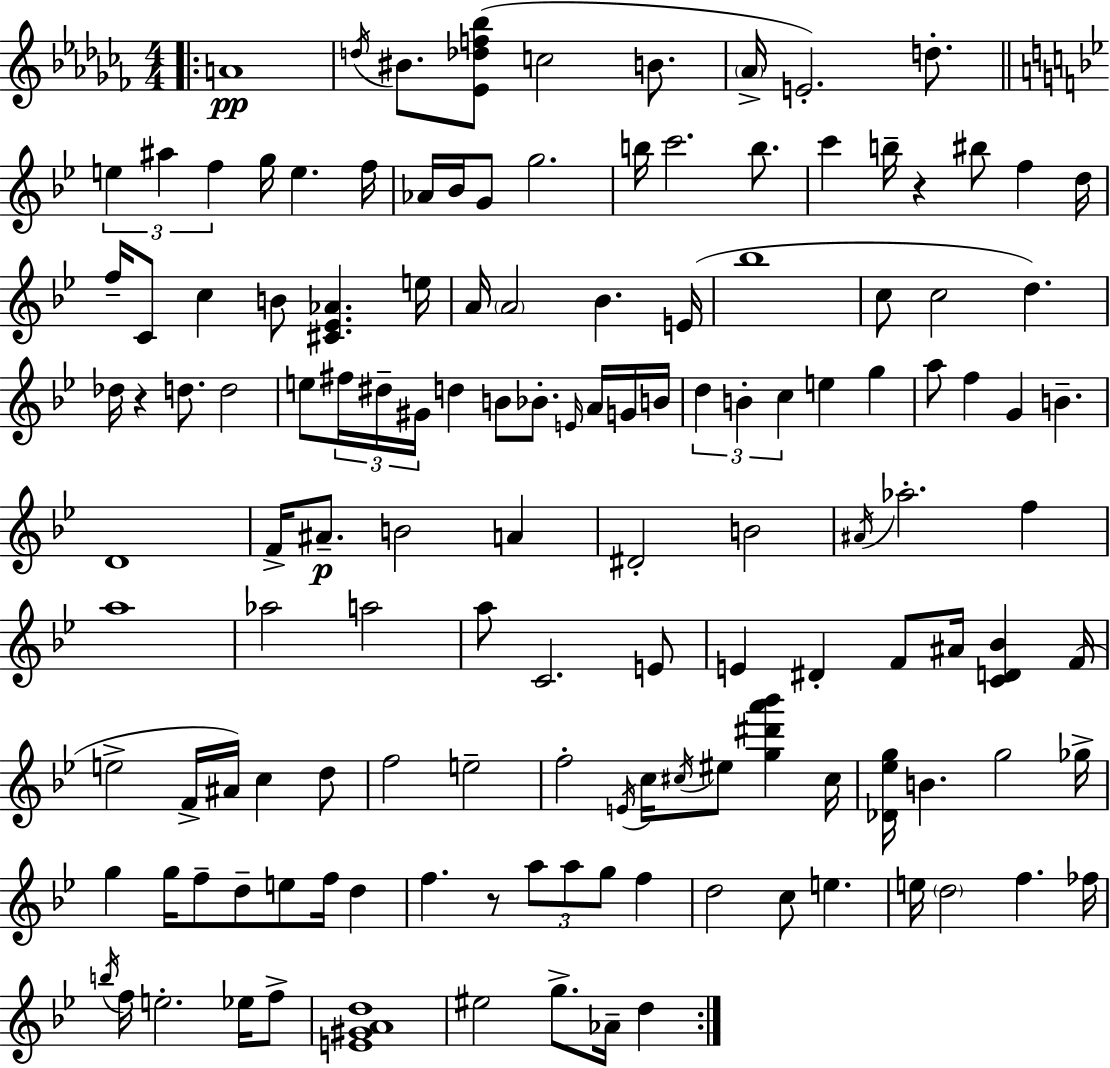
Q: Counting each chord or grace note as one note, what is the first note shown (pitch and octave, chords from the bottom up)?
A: A4